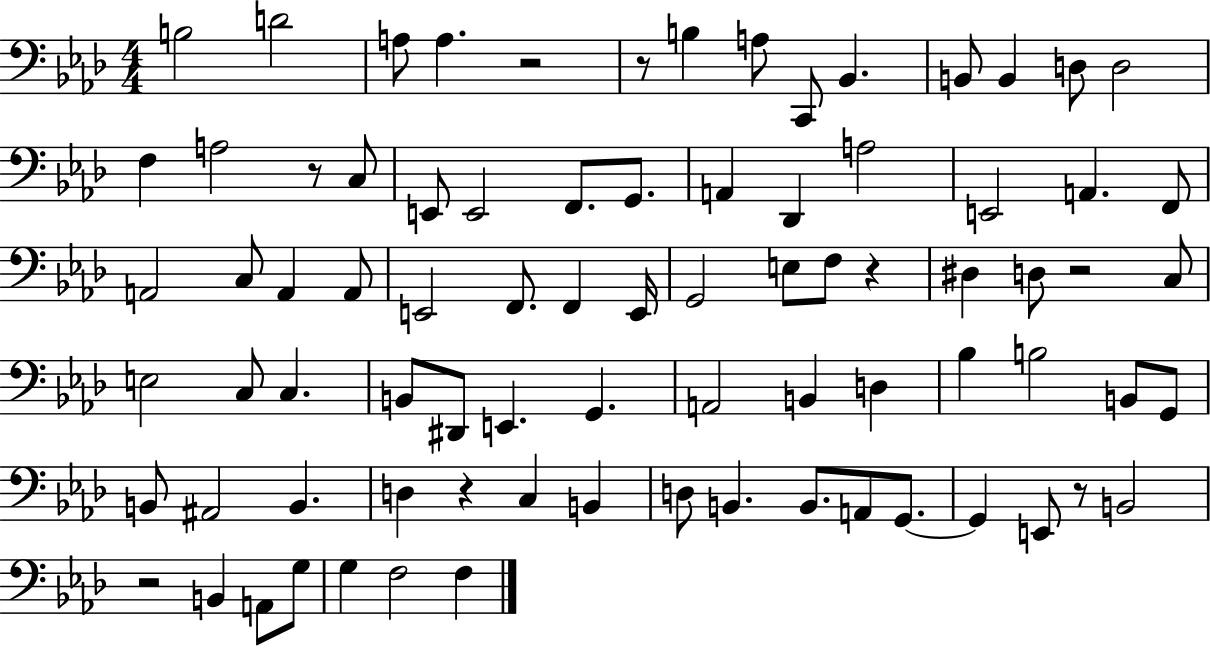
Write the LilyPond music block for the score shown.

{
  \clef bass
  \numericTimeSignature
  \time 4/4
  \key aes \major
  b2 d'2 | a8 a4. r2 | r8 b4 a8 c,8 bes,4. | b,8 b,4 d8 d2 | \break f4 a2 r8 c8 | e,8 e,2 f,8. g,8. | a,4 des,4 a2 | e,2 a,4. f,8 | \break a,2 c8 a,4 a,8 | e,2 f,8. f,4 e,16 | g,2 e8 f8 r4 | dis4 d8 r2 c8 | \break e2 c8 c4. | b,8 dis,8 e,4. g,4. | a,2 b,4 d4 | bes4 b2 b,8 g,8 | \break b,8 ais,2 b,4. | d4 r4 c4 b,4 | d8 b,4. b,8. a,8 g,8.~ | g,4 e,8 r8 b,2 | \break r2 b,4 a,8 g8 | g4 f2 f4 | \bar "|."
}